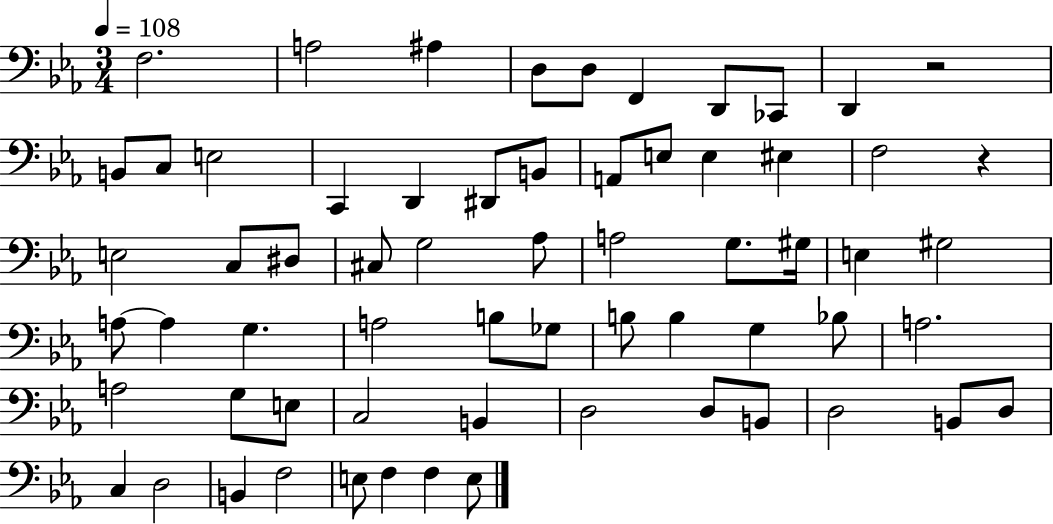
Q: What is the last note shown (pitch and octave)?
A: E3